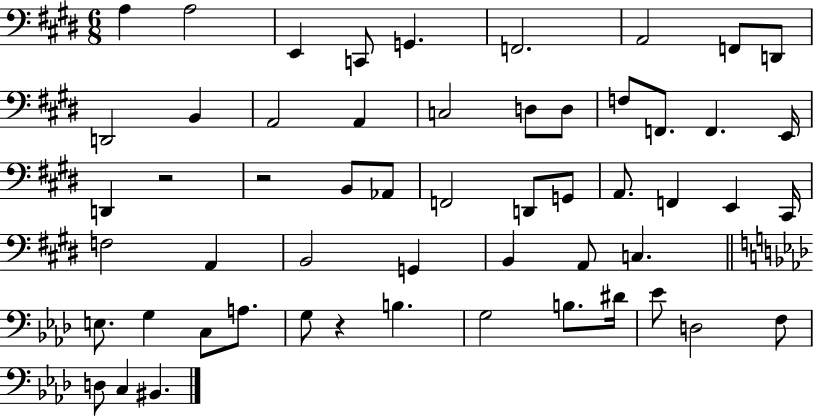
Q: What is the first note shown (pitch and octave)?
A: A3